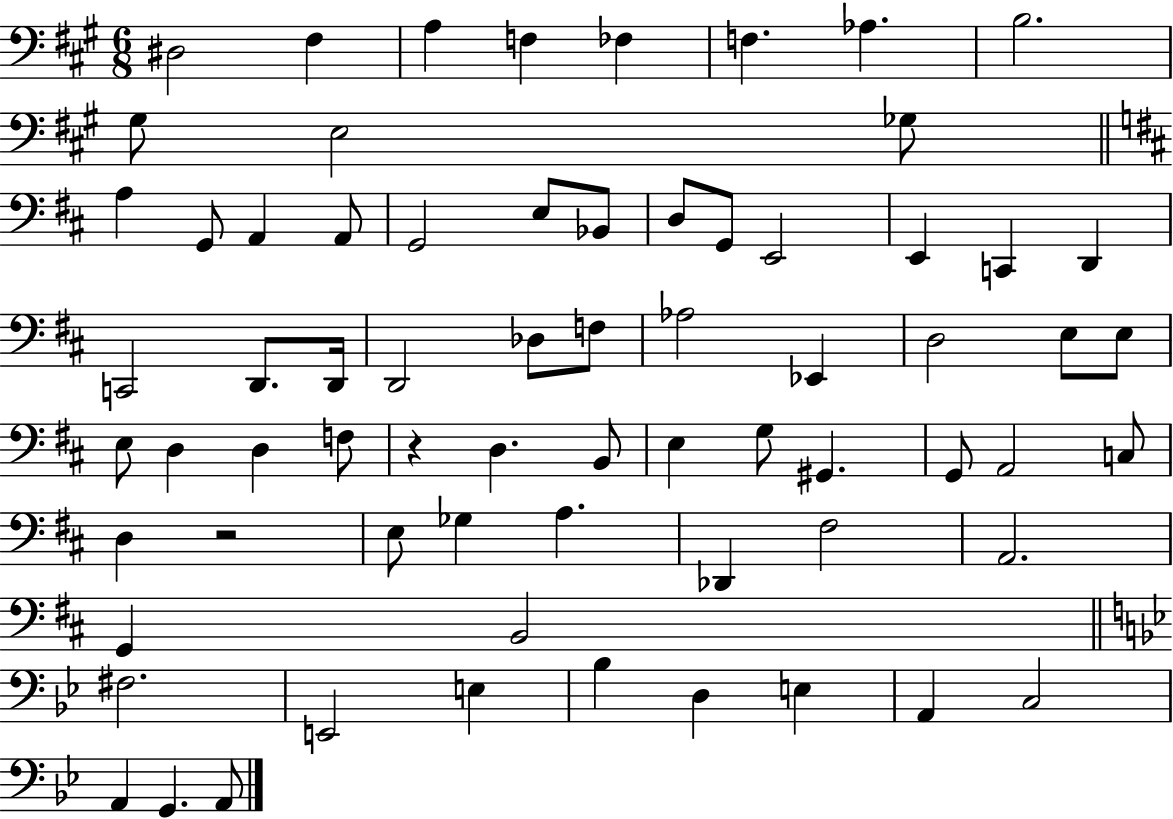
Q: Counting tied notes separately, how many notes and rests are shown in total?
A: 69